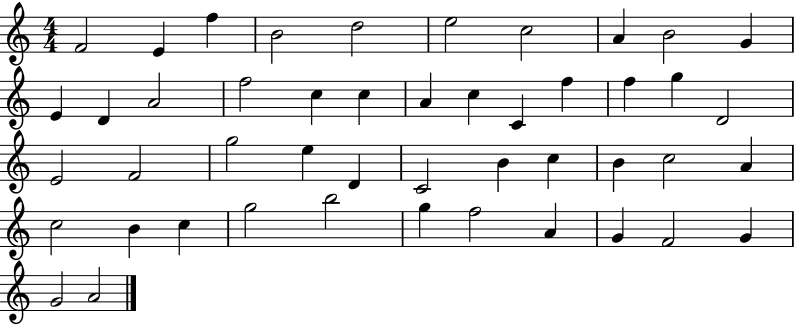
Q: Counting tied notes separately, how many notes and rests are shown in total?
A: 47